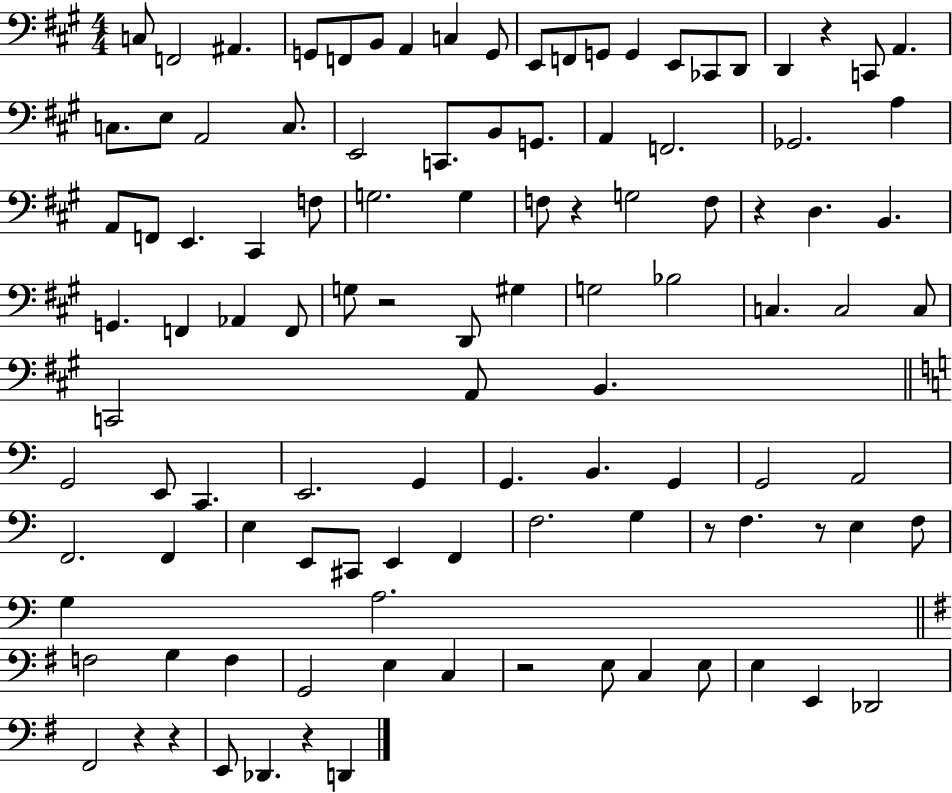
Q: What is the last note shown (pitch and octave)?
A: D2